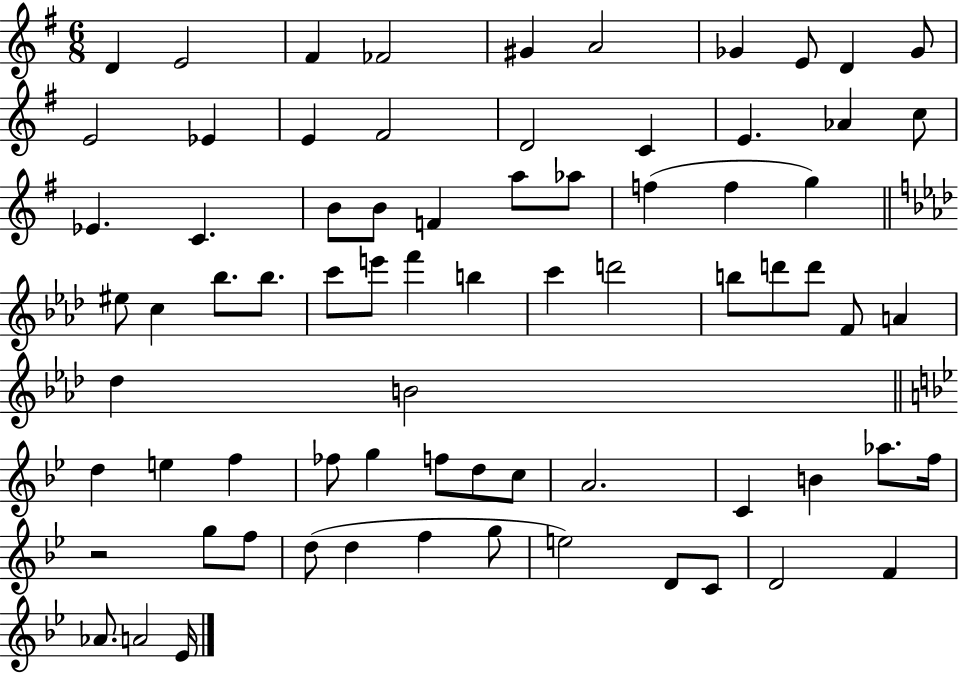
X:1
T:
M:6/8
L:1/8
K:G
D2 E4 | F2 _F4 | ^G2 A4 | _G2 E D2 _G |
E4 _E2 | E2 F4 | D4 C2 | E3 _A2 c |
_E3 C3 | B B =F2 a _a | (=f2 =f2 g2) ||
K:Ab
^e c2 b3/2 b3/2 | c' =e' f'2 =b2 | c'2 =d'4 | =b =d' =d' F =A2 |
d2 =B4 ||
K:Bb
d2 =e2 f2 | _f g2 =f d c | A6 | C2 =B2 _a3/2 f/2 |
z4 g f | (d d2 f2 g | =e4) D C | D4 F2 |
_A3/2 =A4 E/2 |]